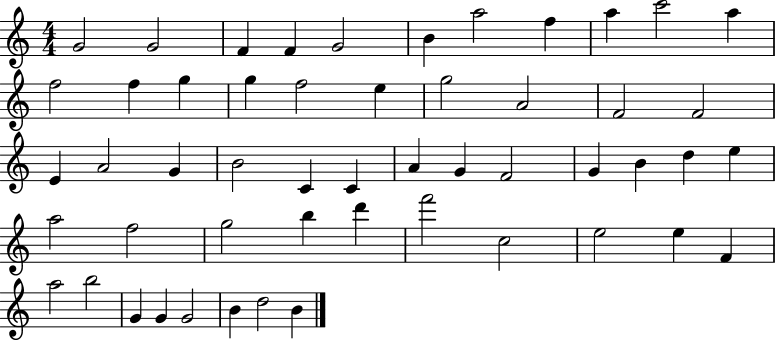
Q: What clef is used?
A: treble